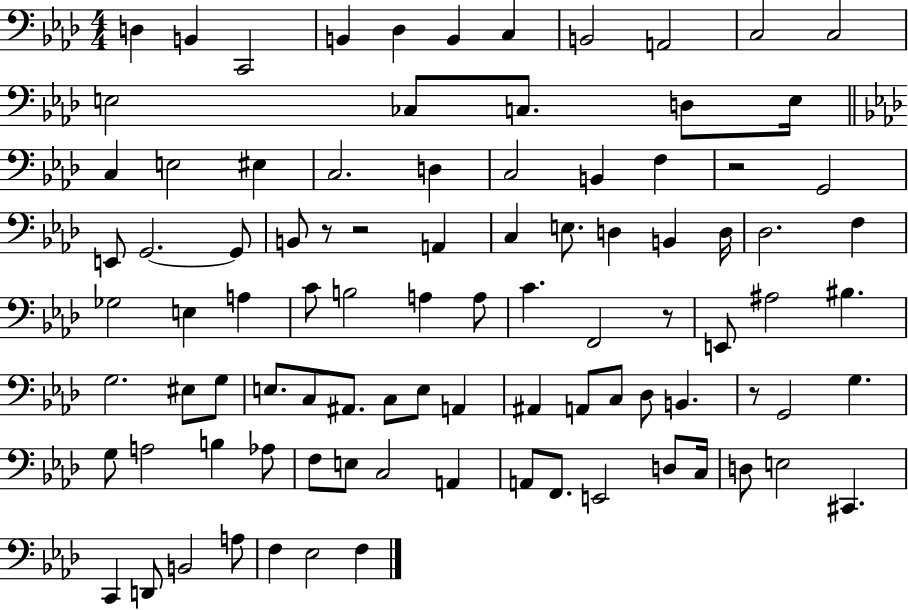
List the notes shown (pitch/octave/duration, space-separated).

D3/q B2/q C2/h B2/q Db3/q B2/q C3/q B2/h A2/h C3/h C3/h E3/h Cb3/e C3/e. D3/e E3/s C3/q E3/h E#3/q C3/h. D3/q C3/h B2/q F3/q R/h G2/h E2/e G2/h. G2/e B2/e R/e R/h A2/q C3/q E3/e. D3/q B2/q D3/s Db3/h. F3/q Gb3/h E3/q A3/q C4/e B3/h A3/q A3/e C4/q. F2/h R/e E2/e A#3/h B#3/q. G3/h. E#3/e G3/e E3/e. C3/e A#2/e. C3/e E3/e A2/q A#2/q A2/e C3/e Db3/e B2/q. R/e G2/h G3/q. G3/e A3/h B3/q Ab3/e F3/e E3/e C3/h A2/q A2/e F2/e. E2/h D3/e C3/s D3/e E3/h C#2/q. C2/q D2/e B2/h A3/e F3/q Eb3/h F3/q